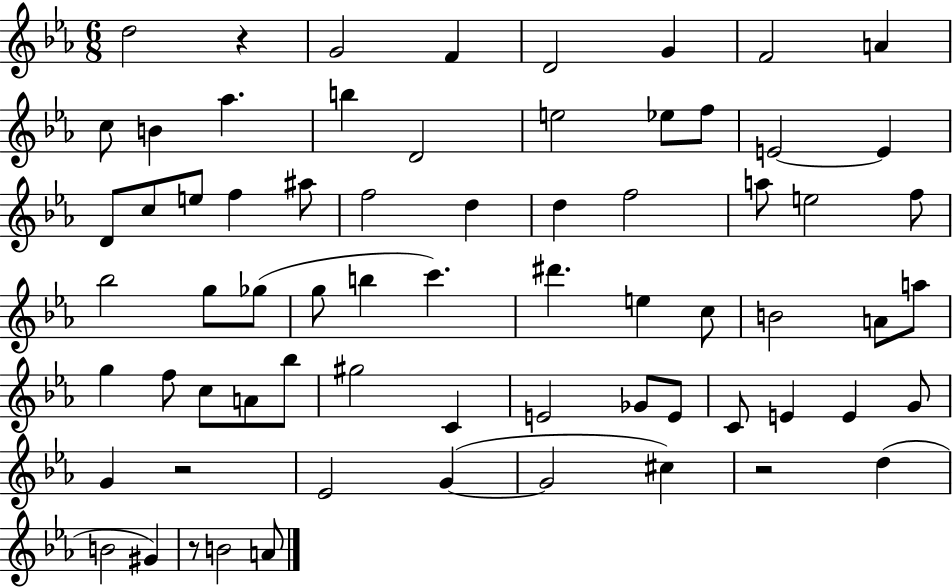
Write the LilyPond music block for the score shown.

{
  \clef treble
  \numericTimeSignature
  \time 6/8
  \key ees \major
  d''2 r4 | g'2 f'4 | d'2 g'4 | f'2 a'4 | \break c''8 b'4 aes''4. | b''4 d'2 | e''2 ees''8 f''8 | e'2~ e'4 | \break d'8 c''8 e''8 f''4 ais''8 | f''2 d''4 | d''4 f''2 | a''8 e''2 f''8 | \break bes''2 g''8 ges''8( | g''8 b''4 c'''4.) | dis'''4. e''4 c''8 | b'2 a'8 a''8 | \break g''4 f''8 c''8 a'8 bes''8 | gis''2 c'4 | e'2 ges'8 e'8 | c'8 e'4 e'4 g'8 | \break g'4 r2 | ees'2 g'4~( | g'2 cis''4) | r2 d''4( | \break b'2 gis'4) | r8 b'2 a'8 | \bar "|."
}